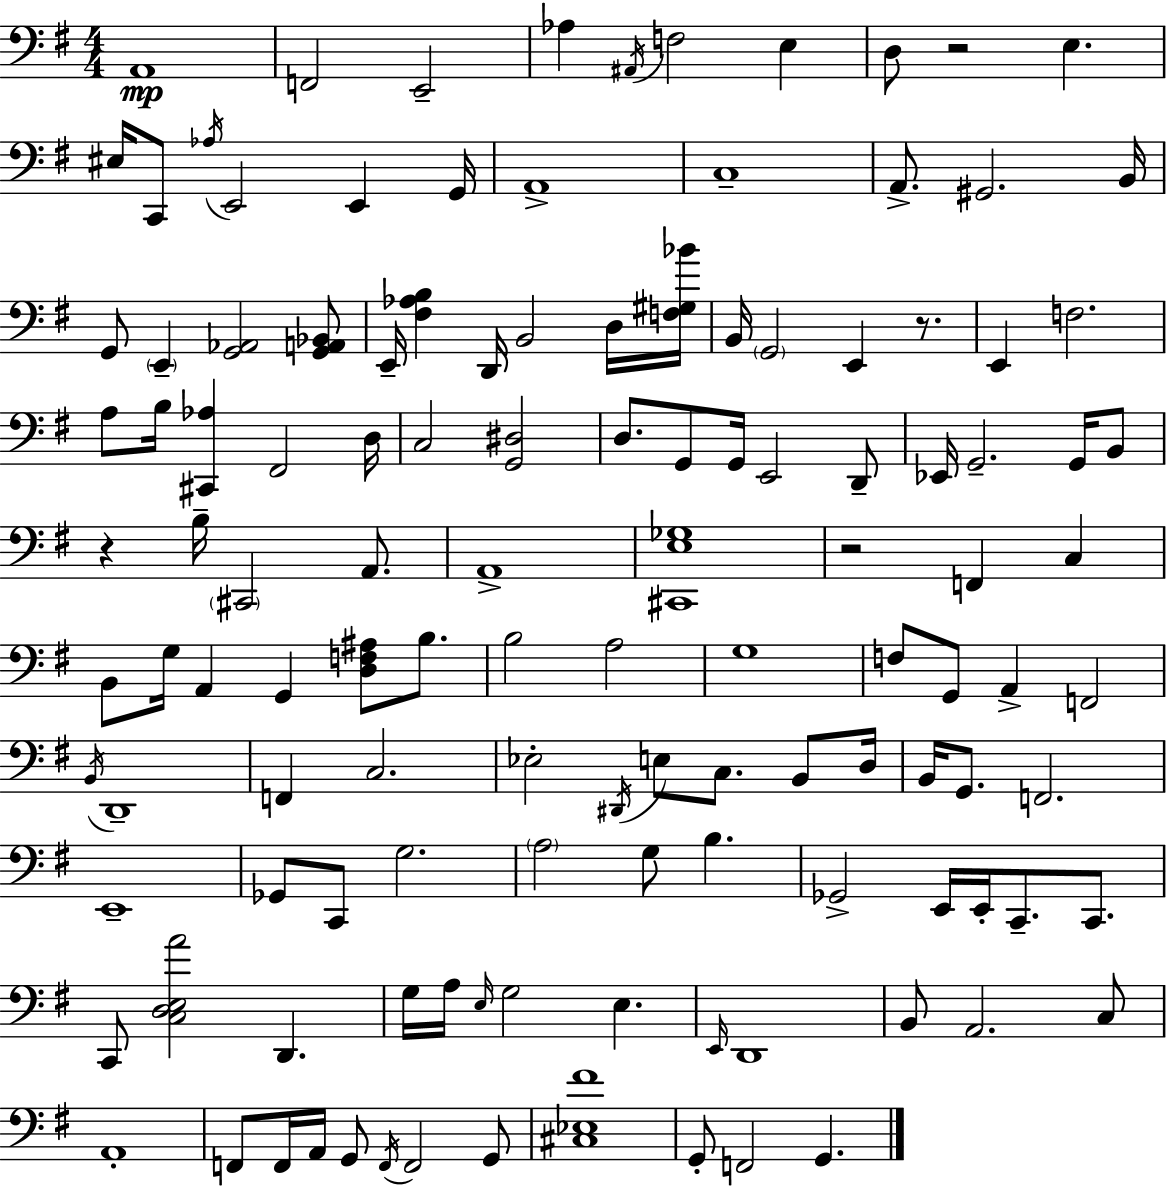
{
  \clef bass
  \numericTimeSignature
  \time 4/4
  \key e \minor
  a,1\mp | f,2 e,2-- | aes4 \acciaccatura { ais,16 } f2 e4 | d8 r2 e4. | \break eis16 c,8 \acciaccatura { aes16 } e,2 e,4 g,16 | a,1-> | c1-- | a,8.-> gis,2. b,16 | \break g,8 \parenthesize e,4-- <g, aes,>2 <g, a, bes,>8 | e,16-- <fis aes b>4 d,16 b,2 d16 <f gis bes'>16 | b,16 \parenthesize g,2 e,4 r8. | e,4 f2. | \break a8 b16 <cis, aes>4 fis,2 d16 | c2 <g, dis>2 | d8. g,8 g,16 e,2 d,8-- | ees,16 g,2.-- g,16 b,8 | \break r4 b16-- \parenthesize cis,2 a,8. | a,1-> | <cis, e ges>1 | r2 f,4 c4 | \break b,8 g16 a,4 g,4 <d f ais>8 b8. | b2 a2 | g1 | f8 g,8 a,4-> f,2 | \break \acciaccatura { b,16 } d,1-- | f,4 c2. | ees2-. \acciaccatura { dis,16 } e8 c8. b,8 d16 | b,16 g,8. f,2. | \break e,1-- | ges,8 c,8 g2. | \parenthesize a2 g8 b4. | ges,2-> e,16 e,16-. c,8.-- c,8. | \break c,8 <c d e a'>2 d,4. | g16 a16 \grace { e16 } g2 e4. | \grace { e,16 } d,1 | b,8 a,2. c8 | \break a,1-. | f,8 f,16 a,16 g,8 \acciaccatura { f,16 } f,2 g,8 | <cis ees fis'>1 | g,8-. f,2 g,4. | \break \bar "|."
}